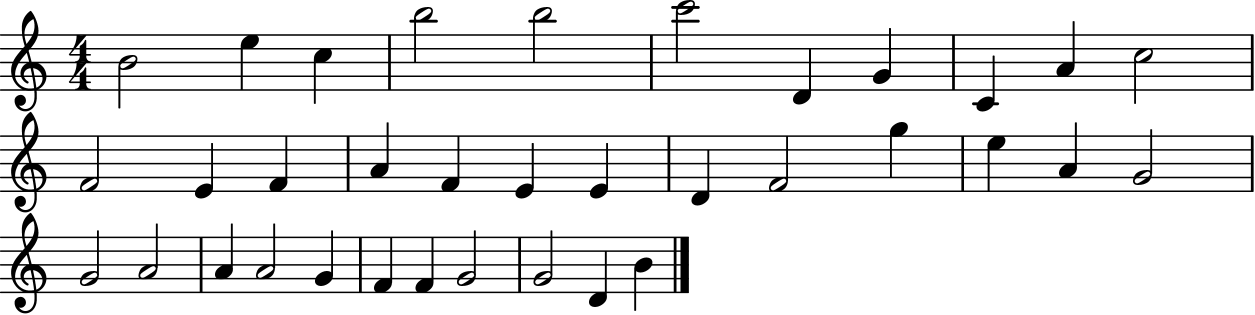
X:1
T:
M:4/4
L:1/8
K:C
B4 e2 c2 | b4 b4 | c'4 D2 G2 | C2 A2 c4 |
F4 E2 F2 | A2 F2 E2 E2 | D2 F4 g2 | e2 A2 G4 |
G4 A4 | A2 A4 G2 | F2 F2 G4 | G4 D2 B2 |]